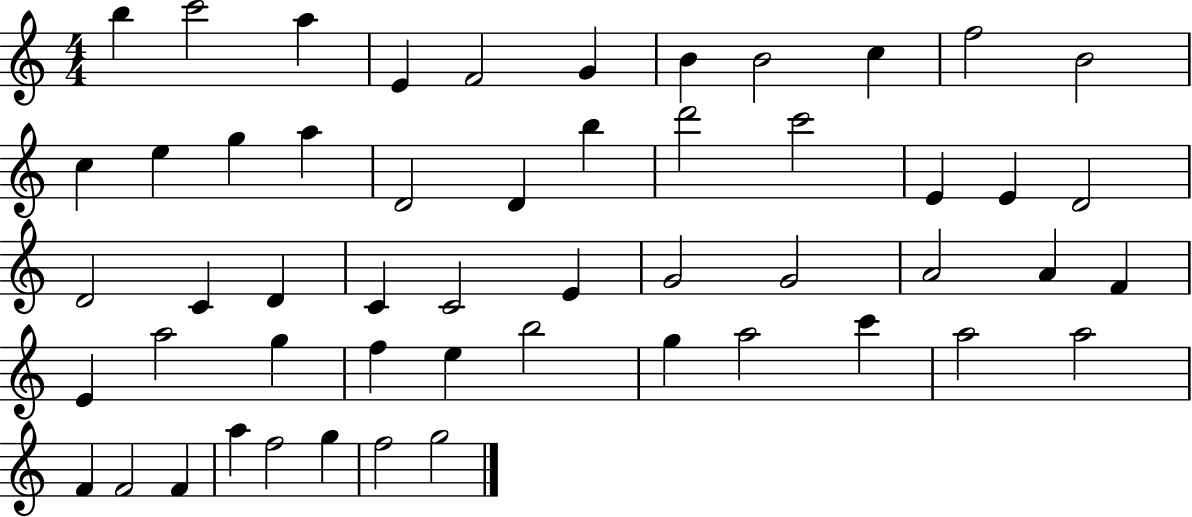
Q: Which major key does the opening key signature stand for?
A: C major